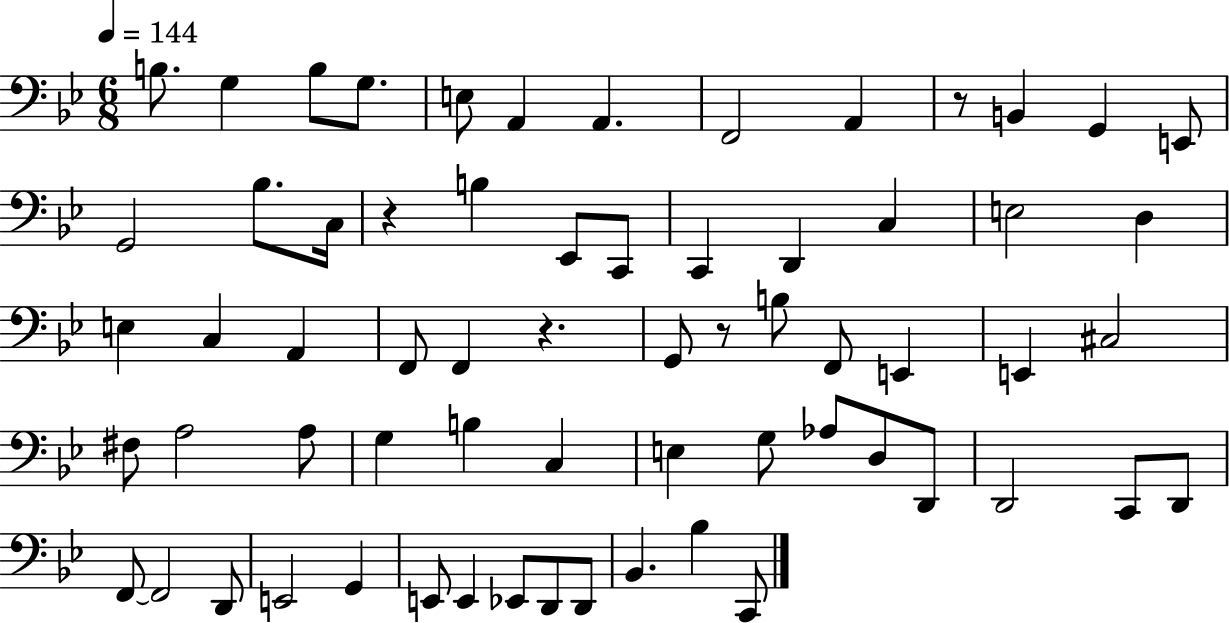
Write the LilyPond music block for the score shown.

{
  \clef bass
  \numericTimeSignature
  \time 6/8
  \key bes \major
  \tempo 4 = 144
  b8. g4 b8 g8. | e8 a,4 a,4. | f,2 a,4 | r8 b,4 g,4 e,8 | \break g,2 bes8. c16 | r4 b4 ees,8 c,8 | c,4 d,4 c4 | e2 d4 | \break e4 c4 a,4 | f,8 f,4 r4. | g,8 r8 b8 f,8 e,4 | e,4 cis2 | \break fis8 a2 a8 | g4 b4 c4 | e4 g8 aes8 d8 d,8 | d,2 c,8 d,8 | \break f,8~ f,2 d,8 | e,2 g,4 | e,8 e,4 ees,8 d,8 d,8 | bes,4. bes4 c,8 | \break \bar "|."
}